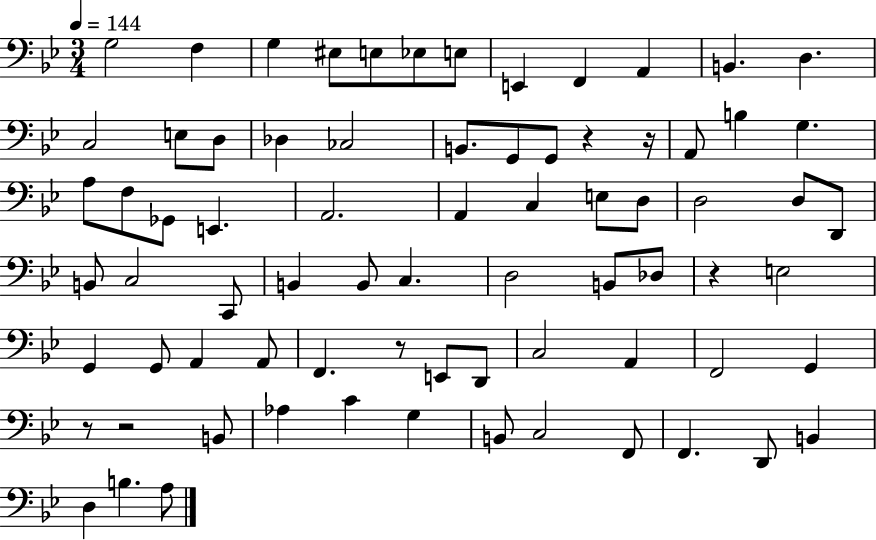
G3/h F3/q G3/q E#3/e E3/e Eb3/e E3/e E2/q F2/q A2/q B2/q. D3/q. C3/h E3/e D3/e Db3/q Cb3/h B2/e. G2/e G2/e R/q R/s A2/e B3/q G3/q. A3/e F3/e Gb2/e E2/q. A2/h. A2/q C3/q E3/e D3/e D3/h D3/e D2/e B2/e C3/h C2/e B2/q B2/e C3/q. D3/h B2/e Db3/e R/q E3/h G2/q G2/e A2/q A2/e F2/q. R/e E2/e D2/e C3/h A2/q F2/h G2/q R/e R/h B2/e Ab3/q C4/q G3/q B2/e C3/h F2/e F2/q. D2/e B2/q D3/q B3/q. A3/e